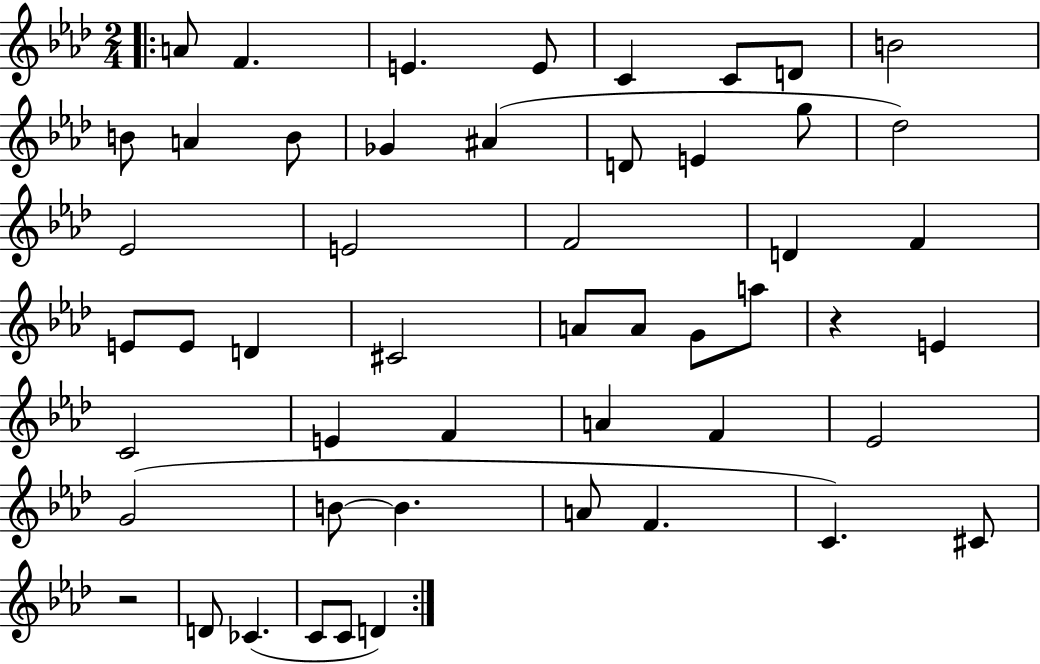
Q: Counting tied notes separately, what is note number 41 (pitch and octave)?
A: A4